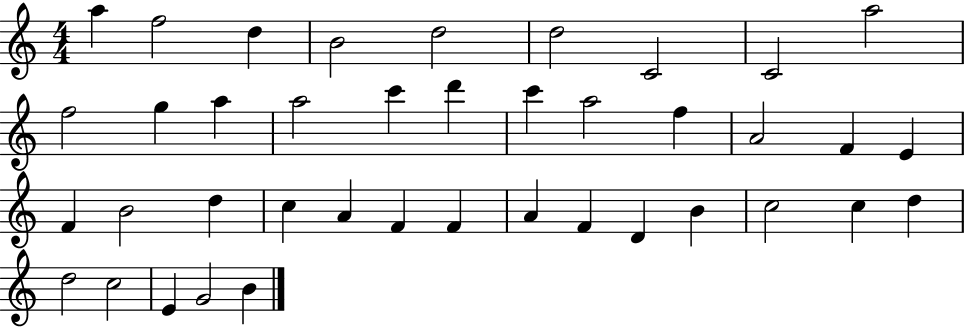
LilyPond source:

{
  \clef treble
  \numericTimeSignature
  \time 4/4
  \key c \major
  a''4 f''2 d''4 | b'2 d''2 | d''2 c'2 | c'2 a''2 | \break f''2 g''4 a''4 | a''2 c'''4 d'''4 | c'''4 a''2 f''4 | a'2 f'4 e'4 | \break f'4 b'2 d''4 | c''4 a'4 f'4 f'4 | a'4 f'4 d'4 b'4 | c''2 c''4 d''4 | \break d''2 c''2 | e'4 g'2 b'4 | \bar "|."
}